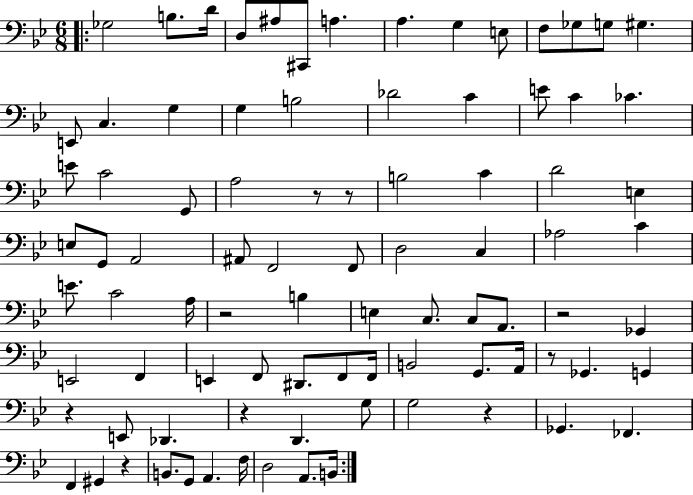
{
  \clef bass
  \numericTimeSignature
  \time 6/8
  \key bes \major
  \repeat volta 2 { \bar ".|:" ges2 b8. d'16 | d8 ais8 cis,8 a4. | a4. g4 e8 | f8 ges8 g8 gis4. | \break e,8 c4. g4 | g4 b2 | des'2 c'4 | e'8 c'4 ces'4. | \break e'8 c'2 g,8 | a2 r8 r8 | b2 c'4 | d'2 e4 | \break e8 g,8 a,2 | ais,8 f,2 f,8 | d2 c4 | aes2 c'4 | \break e'8. c'2 a16 | r2 b4 | e4 c8. c8 a,8. | r2 ges,4 | \break e,2 f,4 | e,4 f,8 dis,8. f,8 f,16 | b,2 g,8. a,16 | r8 ges,4. g,4 | \break r4 e,8 des,4. | r4 d,4. g8 | g2 r4 | ges,4. fes,4. | \break f,4 gis,4 r4 | b,8. g,8 a,4. f16 | d2 a,8. b,16 | }
}